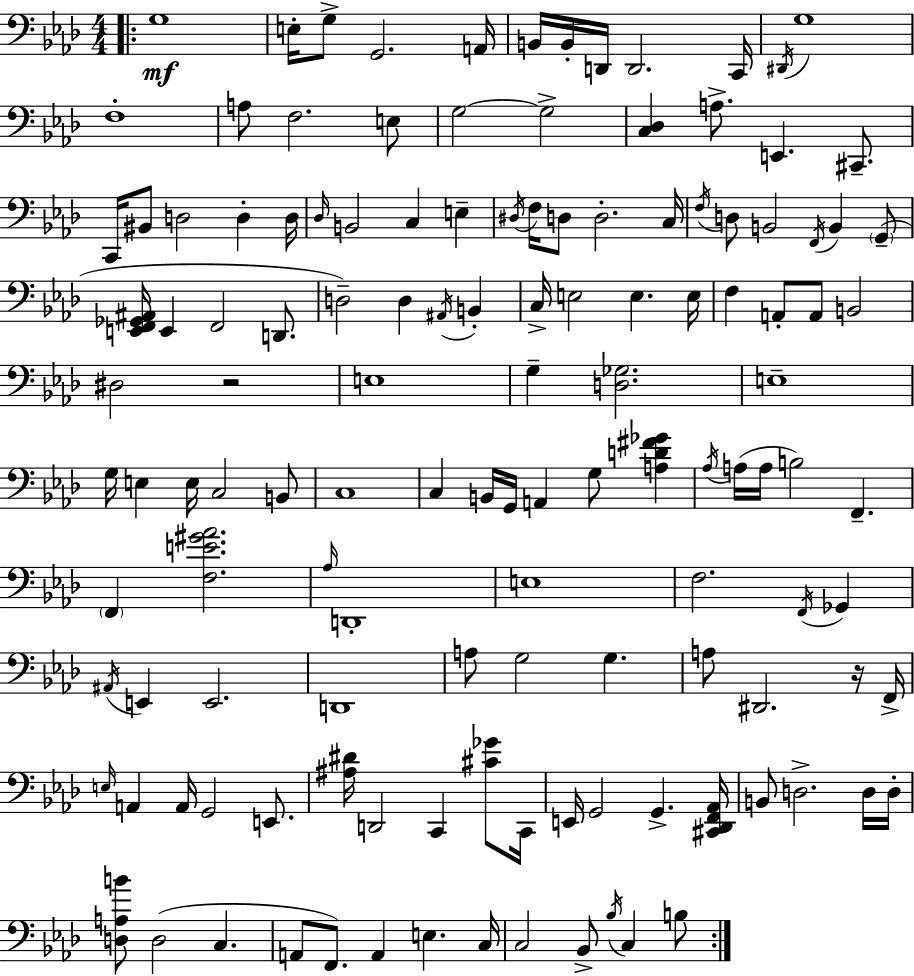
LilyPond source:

{
  \clef bass
  \numericTimeSignature
  \time 4/4
  \key aes \major
  \repeat volta 2 { \bar ".|:" g1\mf | e16-. g8-> g,2. a,16 | b,16 b,16-. d,16 d,2. c,16 | \acciaccatura { dis,16 } g1 | \break f1-. | a8 f2. e8 | g2~ g2-> | <c des>4 a8.-> e,4. cis,8.-- | \break c,16 bis,8 d2 d4-. d16 | \grace { des16 } b,2 c4 e4-- | \acciaccatura { dis16 } f16 d8 d2.-. c16 | \acciaccatura { f16 } d8 b,2 \acciaccatura { f,16 } b,4 \parenthesize g,8--( | \break <e, f, ges, ais,>16 e,4 f,2 d,8. | d2--) d4 \acciaccatura { ais,16 } b,4-. | c16-> e2 e4. e16 | f4 a,8-. a,8 b,2 | \break dis2 r2 | e1 | g4-- <d ges>2. | e1-- | \break g16 e4 e16 c2 b,8 | c1 | c4 b,16 g,16 a,4 g8 <a d' fis' ges'>4 | \acciaccatura { aes16 } a16( a16 b2) f,4.-- | \break \parenthesize f,4 <f e' gis' aes'>2. | \grace { aes16 } d,1-. | e1 | f2. \acciaccatura { f,16 } ges,4 | \break \acciaccatura { ais,16 } e,4 e,2. | d,1 | a8 g2 g4. | a8 dis,2. r16 f,16-> | \break \grace { e16 } a,4 a,16 g,2 e,8. | <ais dis'>16 d,2 c,4 <cis' ges'>8 c,16 | e,16 g,2 g,4.-> <cis, des, f, aes,>16 | b,8 d2.-> d16 d16-. | \break <d a b'>8 d2( c4. | a,8 f,8.) a,4 e4. c16 | c2 bes,8-> \acciaccatura { bes16 } c4 b8 | }
}